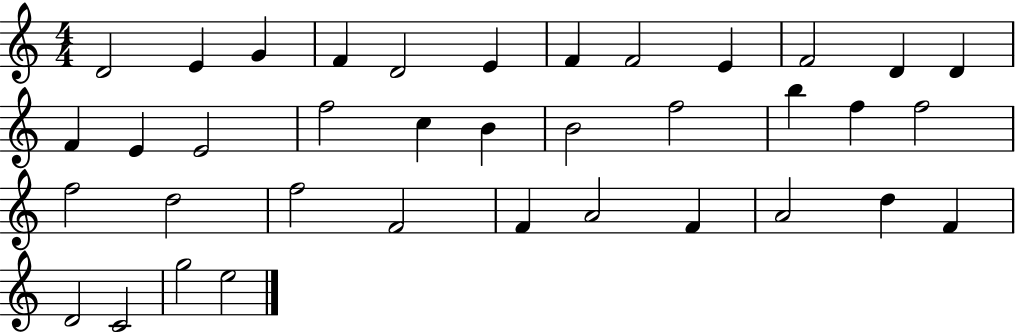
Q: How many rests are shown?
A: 0